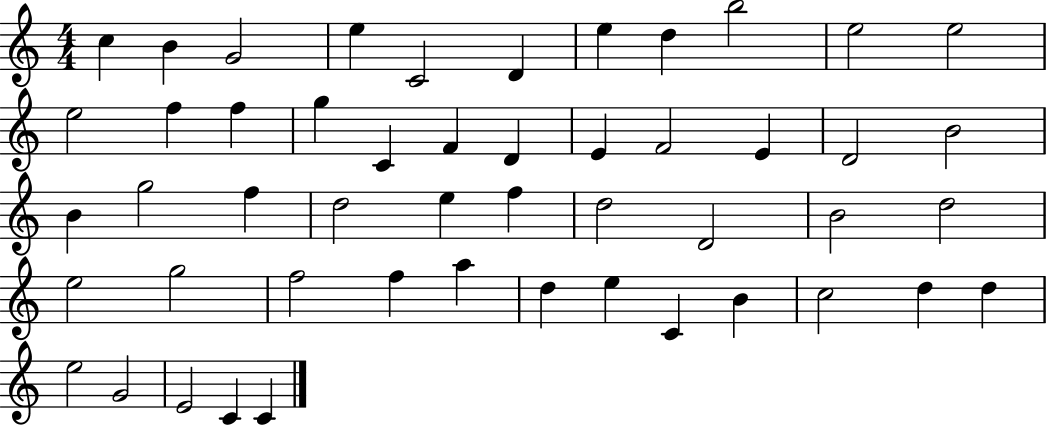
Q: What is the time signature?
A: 4/4